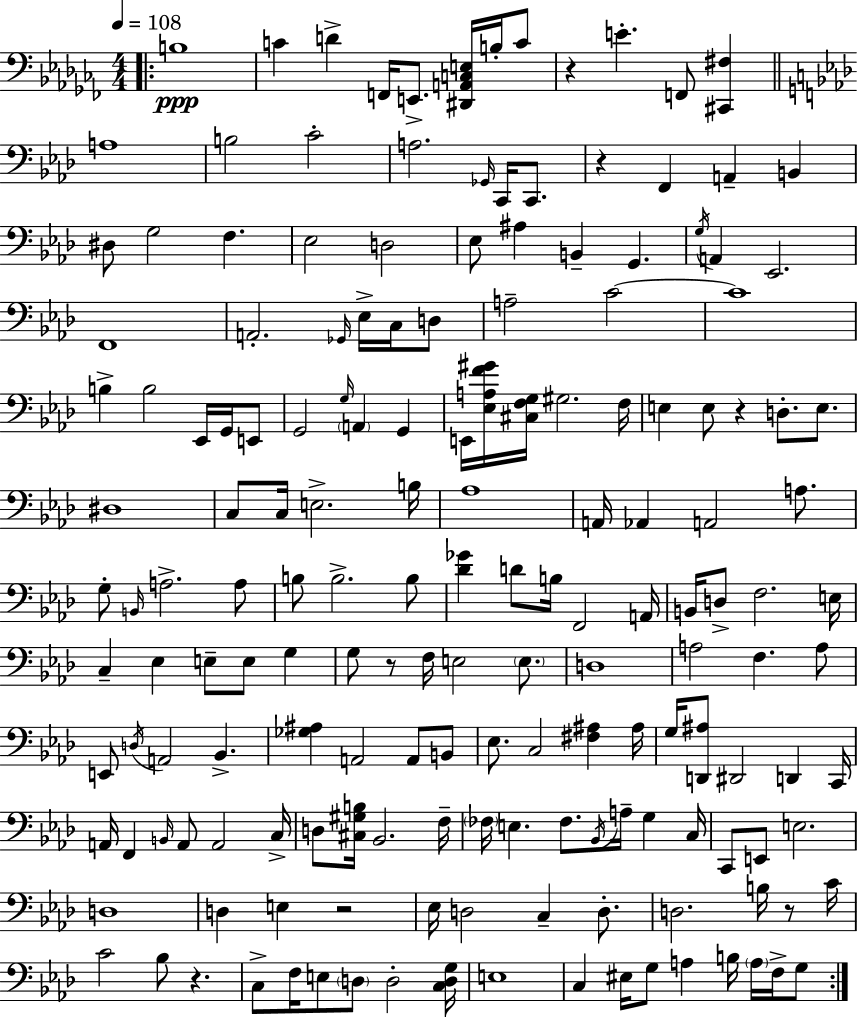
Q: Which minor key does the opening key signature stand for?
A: Ab minor